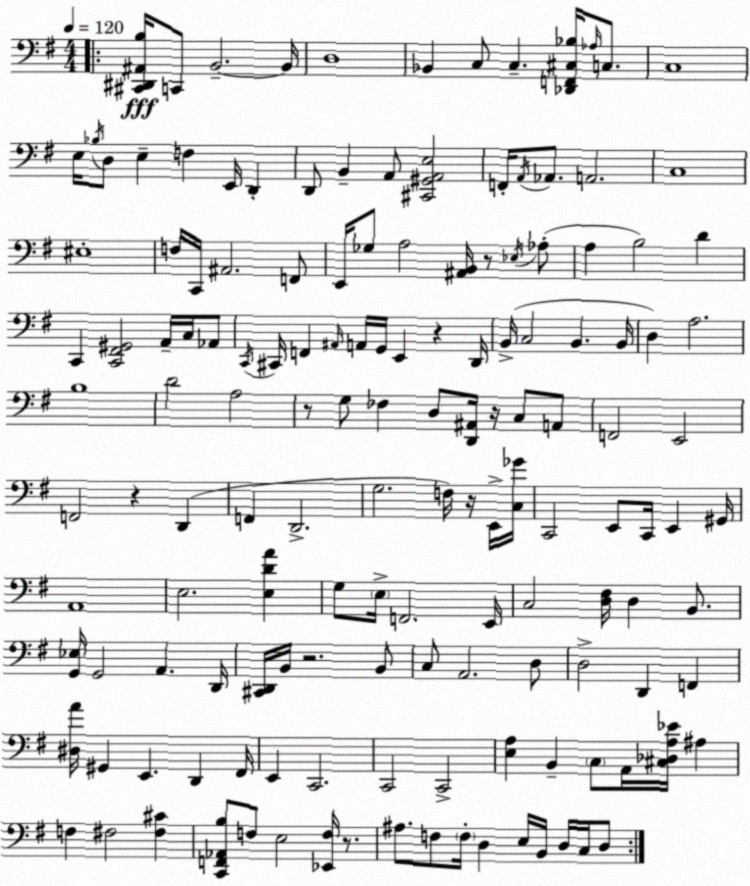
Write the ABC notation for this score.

X:1
T:
M:4/4
L:1/8
Q:1/4=120
K:Em clef=bass
|: !fff![^C,,^D,,^A,,B,]/2 =C,, !tenuto!B,,6- B,,/2 | D,8 | _B,,2 C, !tenuto!C,3 [_D,,=F,,^C,_B,]/2 {_A,/2} =C,3/2 | C,8 |
E,/2 {/_B,/2} D, !tenuto!E,2 =F,2 E,,/2 .D,,2 | D,, !tenuto!B,,2 A,, [^C,,^G,,A,,E,]4 | .=F,,/2 {/A,,/2} _A,,3/2 =A,,6 | C,8 |
.^E,8 | =F,/2 C,,/2 ^A,,6 =F,, | E,,/2 _G, A,4 [^A,,B,,]/2 z {/_E,/2} (._A, | A,2 B,4) D2 |
C,,2 [C,,F,,^G,,]4 !tenuto!A,,/2 C,/2 _A,, | {/C,,/2} ^C,,/2 =F,,2 {^A,,/2} =A,,/2 G,,/2 E,,2 z2 D,,/2 | (!accent!B,,/2 C,4 B,,3 B,,/2 | D,2) A,6 |
B,8 | D4 A,4 | z G, _F,2 D, [D,,^A,,]/2 z/2 C, =A,, | =F,,4 E,,4 |
=F,,4 z2 (D,,2 | =F,,2 !accent!D,,6 | G,6 =F,/2) z/2 !accent!E,,/2 [C,_G]/2 | C,,4 E,, C,,/2 E,,2 ^G,,/2 |
A,,8 | E,6 [E,DA]2 | G, !accent!E,/2 =F,,6 E,,/2 | C,4 [D,F,]/2 D,2 B,,3/2 |
[G,,_E,]/2 G,,4 A,,3 D,,/2 | [^C,,D,,]/2 B,,/2 z6 B,, | C, A,,6 D, | !accent!D,4 D,,2 =F,,2 |
[^D,A]/2 ^G,,2 E,,3 =D,,2 F,,/2 | E,,2 C,,6 | C,,4 !accent!C,,4 | [E,A,]2 !tenuto!B,,2 C, A,,/2 [^C,_D,A,_E]/2 ^A,2 |
=F,2 ^F,4 [^F,^C]2 | [C,,=F,,_A,,B,] =F, E,4 [_E,,=F,]/2 z3/2 | ^A,3/2 =F, .=F,/2 D,2 E,/2 B,,/2 D,/2 C,/2 D, :|